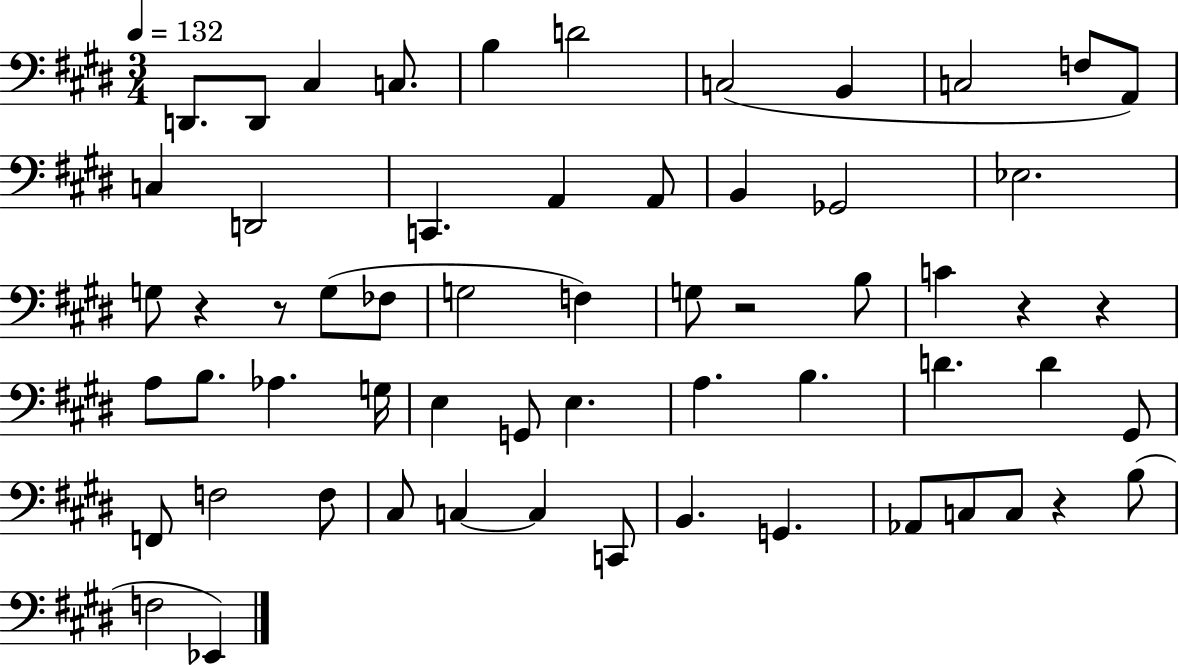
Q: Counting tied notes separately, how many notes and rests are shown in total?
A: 60